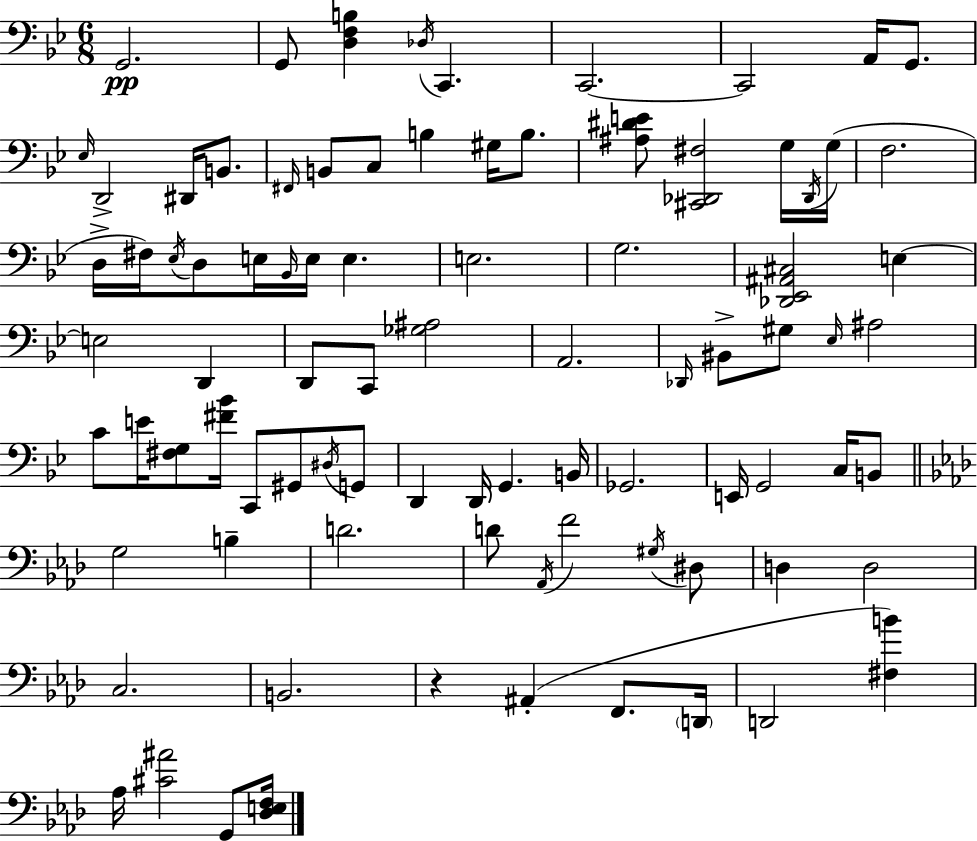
{
  \clef bass
  \numericTimeSignature
  \time 6/8
  \key g \minor
  g,2.\pp | g,8 <d f b>4 \acciaccatura { des16 } c,4. | c,2.~ | c,2 a,16 g,8. | \break \grace { ees16 } d,2-> dis,16 b,8. | \grace { fis,16 } b,8 c8 b4 gis16 b8. | <ais dis' e'>8 <cis, des, fis>2 g16 \acciaccatura { des,16 } g16( | f2. | \break d16-> fis16) \acciaccatura { ees16 } d8 e16 \grace { bes,16 } e16 e4. | e2. | g2. | <des, ees, ais, cis>2 e4~ | \break e2 d,4 | d,8 c,8 <ges ais>2 | a,2. | \grace { des,16 } bis,8-> gis8 \grace { ees16 } ais2 | \break c'8 e'16 <fis g>8 <fis' bes'>16 c,8 gis,8 \acciaccatura { dis16 } g,8 | d,4 d,16 g,4. b,16 | ges,2. | e,16 g,2 c16 b,8 | \break \bar "||" \break \key aes \major g2 b4-- | d'2. | d'8 \acciaccatura { aes,16 } f'2 \acciaccatura { gis16 } dis8 | d4 d2 | \break c2. | b,2. | r4 ais,4-.( f,8. \parenthesize d,16 | d,2 <fis b'>4) | \break aes16 <cis' ais'>2 g,8 <des e f>16 | \bar "|."
}